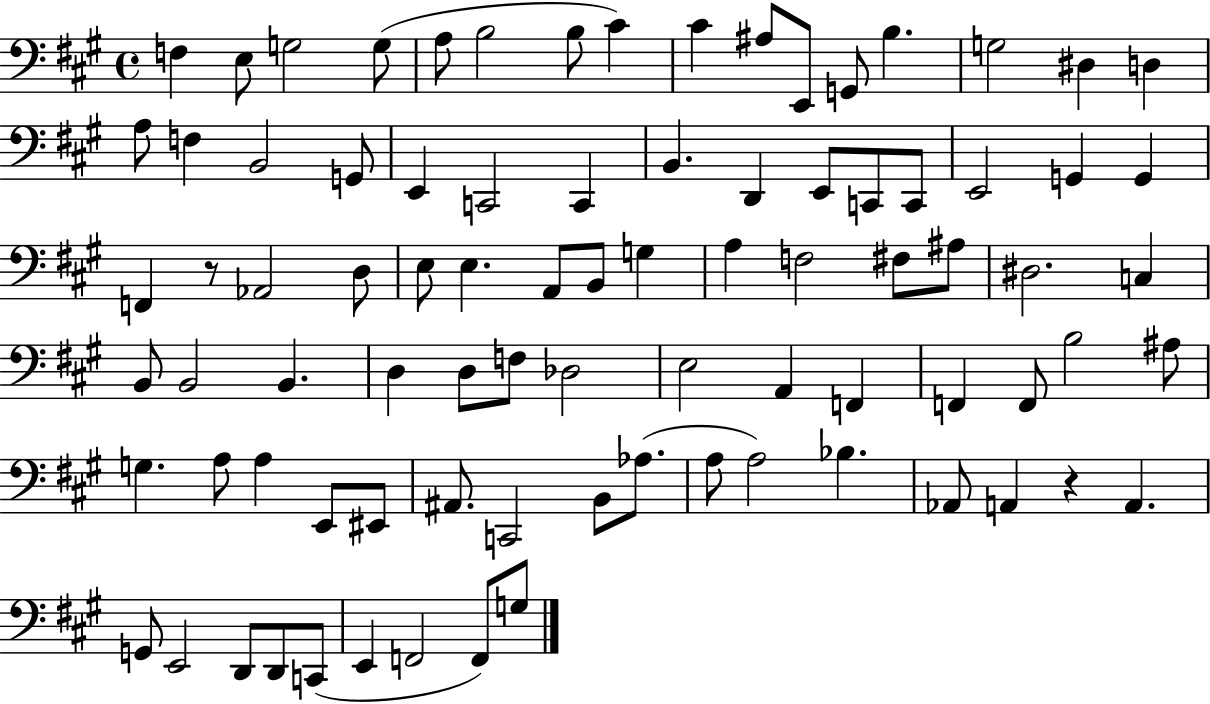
F3/q E3/e G3/h G3/e A3/e B3/h B3/e C#4/q C#4/q A#3/e E2/e G2/e B3/q. G3/h D#3/q D3/q A3/e F3/q B2/h G2/e E2/q C2/h C2/q B2/q. D2/q E2/e C2/e C2/e E2/h G2/q G2/q F2/q R/e Ab2/h D3/e E3/e E3/q. A2/e B2/e G3/q A3/q F3/h F#3/e A#3/e D#3/h. C3/q B2/e B2/h B2/q. D3/q D3/e F3/e Db3/h E3/h A2/q F2/q F2/q F2/e B3/h A#3/e G3/q. A3/e A3/q E2/e E#2/e A#2/e. C2/h B2/e Ab3/e. A3/e A3/h Bb3/q. Ab2/e A2/q R/q A2/q. G2/e E2/h D2/e D2/e C2/e E2/q F2/h F2/e G3/e